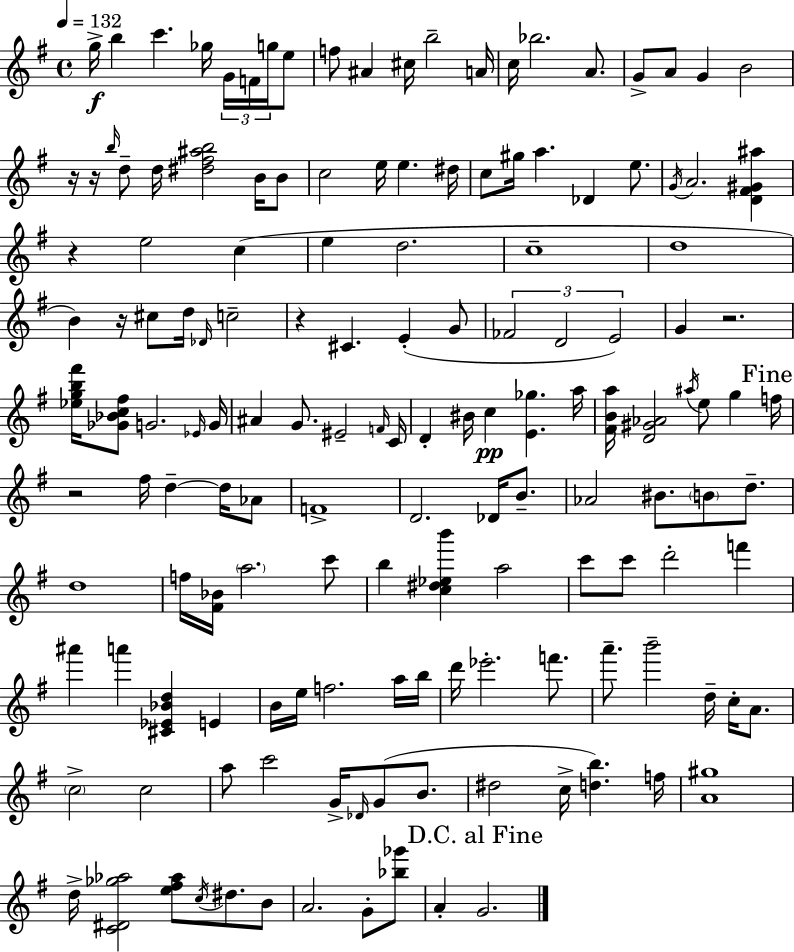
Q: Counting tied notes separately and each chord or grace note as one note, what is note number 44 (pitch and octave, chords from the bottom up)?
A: D5